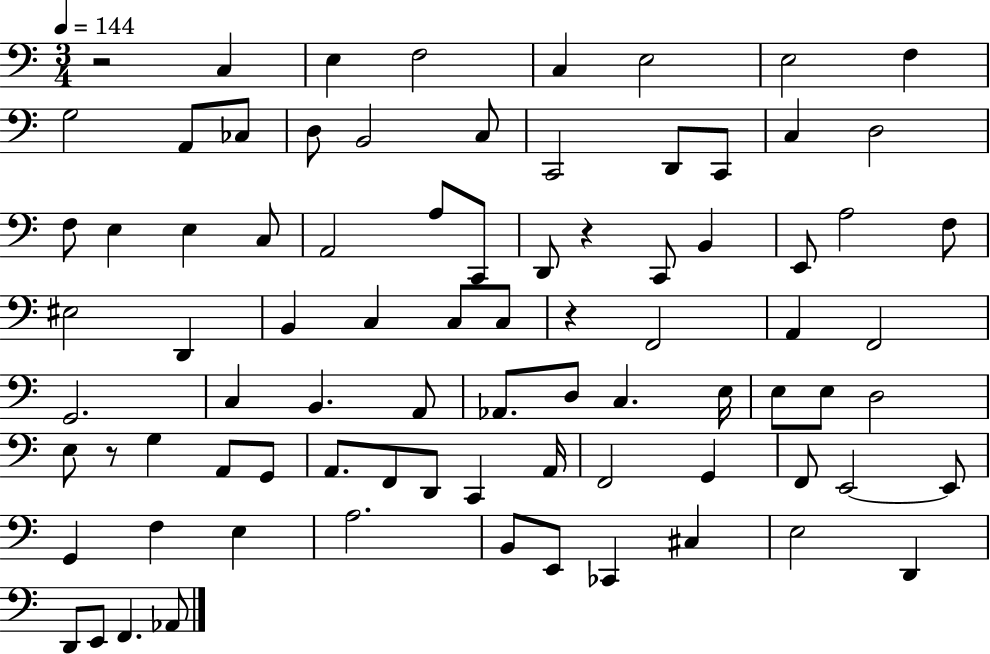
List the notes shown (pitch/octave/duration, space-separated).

R/h C3/q E3/q F3/h C3/q E3/h E3/h F3/q G3/h A2/e Cb3/e D3/e B2/h C3/e C2/h D2/e C2/e C3/q D3/h F3/e E3/q E3/q C3/e A2/h A3/e C2/e D2/e R/q C2/e B2/q E2/e A3/h F3/e E#3/h D2/q B2/q C3/q C3/e C3/e R/q F2/h A2/q F2/h G2/h. C3/q B2/q. A2/e Ab2/e. D3/e C3/q. E3/s E3/e E3/e D3/h E3/e R/e G3/q A2/e G2/e A2/e. F2/e D2/e C2/q A2/s F2/h G2/q F2/e E2/h E2/e G2/q F3/q E3/q A3/h. B2/e E2/e Cb2/q C#3/q E3/h D2/q D2/e E2/e F2/q. Ab2/e